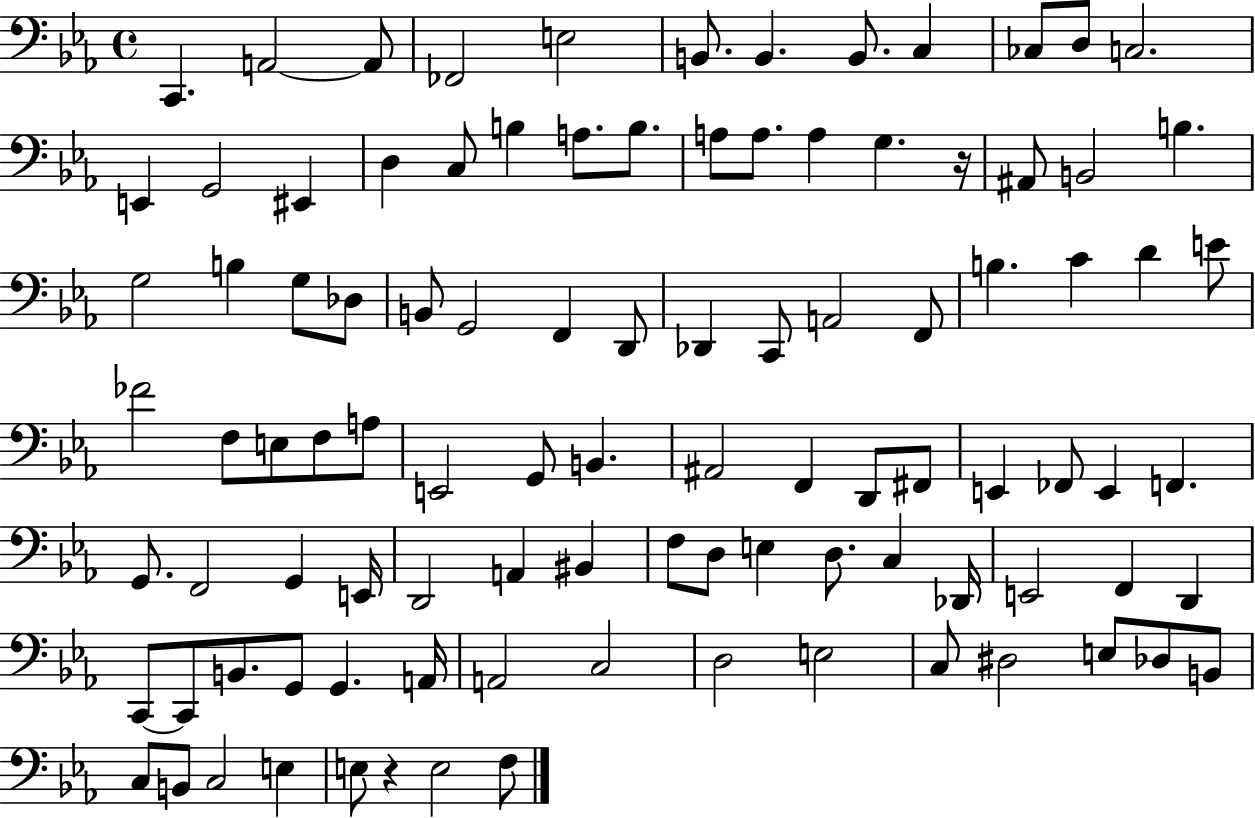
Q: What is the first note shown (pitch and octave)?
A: C2